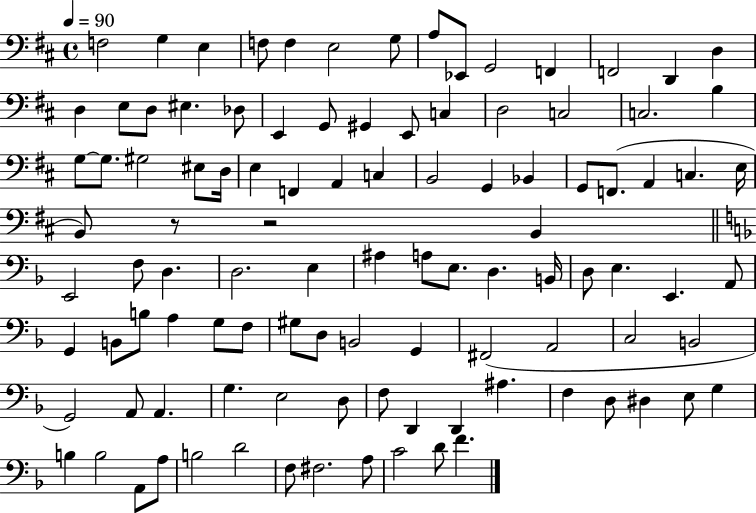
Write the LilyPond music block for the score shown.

{
  \clef bass
  \time 4/4
  \defaultTimeSignature
  \key d \major
  \tempo 4 = 90
  f2 g4 e4 | f8 f4 e2 g8 | a8 ees,8 g,2 f,4 | f,2 d,4 d4 | \break d4 e8 d8 eis4. des8 | e,4 g,8 gis,4 e,8 c4 | d2 c2 | c2. b4 | \break g8~ g8. gis2 eis8 d16 | e4 f,4 a,4 c4 | b,2 g,4 bes,4 | g,8 f,8.( a,4 c4. e16 | \break b,8) r8 r2 b,4 | \bar "||" \break \key f \major e,2 f8 d4. | d2. e4 | ais4 a8 e8. d4. b,16 | d8 e4. e,4. a,8 | \break g,4 b,8 b8 a4 g8 f8 | gis8 d8 b,2 g,4 | fis,2( a,2 | c2 b,2 | \break g,2) a,8 a,4. | g4. e2 d8 | f8 d,4 d,4 ais4. | f4 d8 dis4 e8 g4 | \break b4 b2 a,8 a8 | b2 d'2 | f8 fis2. a8 | c'2 d'8 f'4. | \break \bar "|."
}